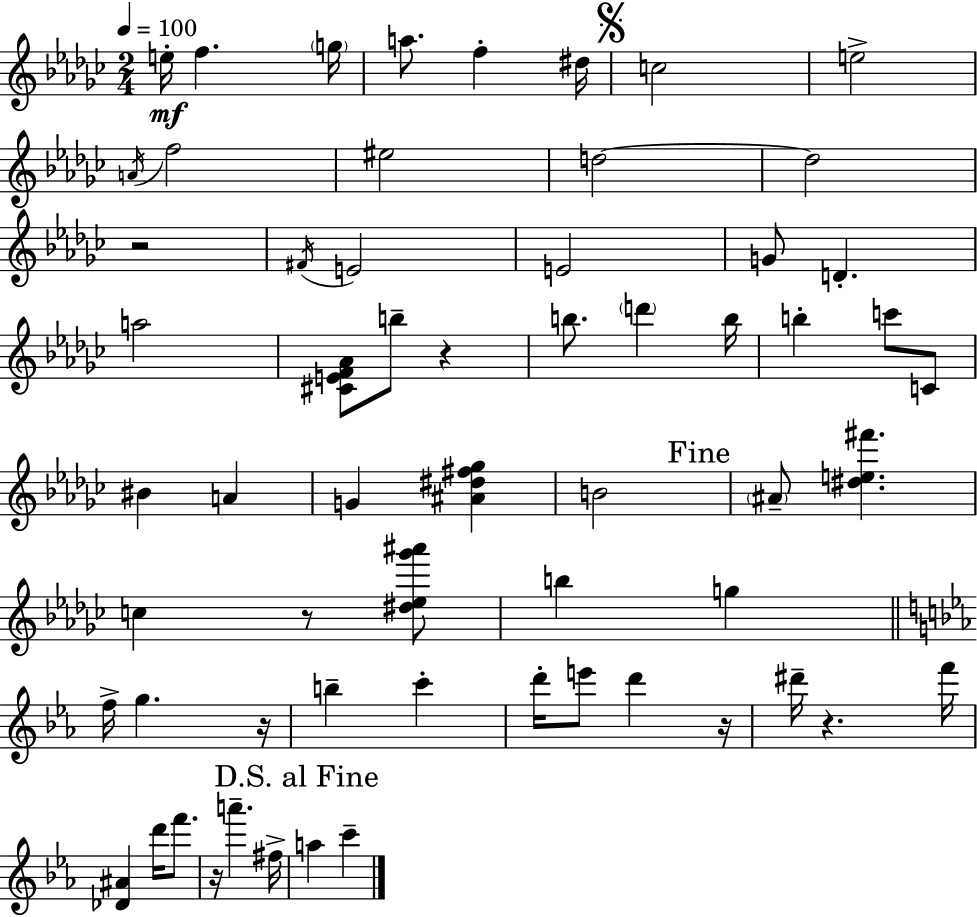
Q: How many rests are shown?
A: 7